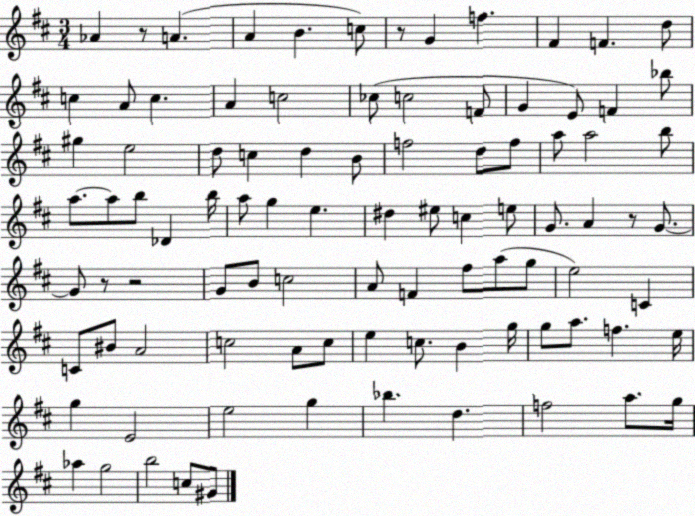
X:1
T:
M:3/4
L:1/8
K:D
_A2 z (=A3 | A2 B3 =c) | z G2 =f3 | F2 =F3 d |
=c2 A =c3 | A2 =c4 | (_c =c4 =F | G2 E) =F2 _b |
^g2 e4 | d =c2 d2 B | =f4 d =f | a a4 b |
a3/2- a b _D2 b/2 | a g2 e3 | ^d2 ^e =c2 =e | G3/2 A2 z G3/2- |
G z z4 | G B =c4 | A =F2 ^f (a g | e4) =C2 |
=C ^B A4 | =c4 A =c | e2 =c3/2 B2 g/2 | g a3/2 =f3 e/2 |
g2 E4 | e4 g2 | _b3 d3 | =f4 a3/2 g/2 |
_a2 g4 | b4 =c ^G |]